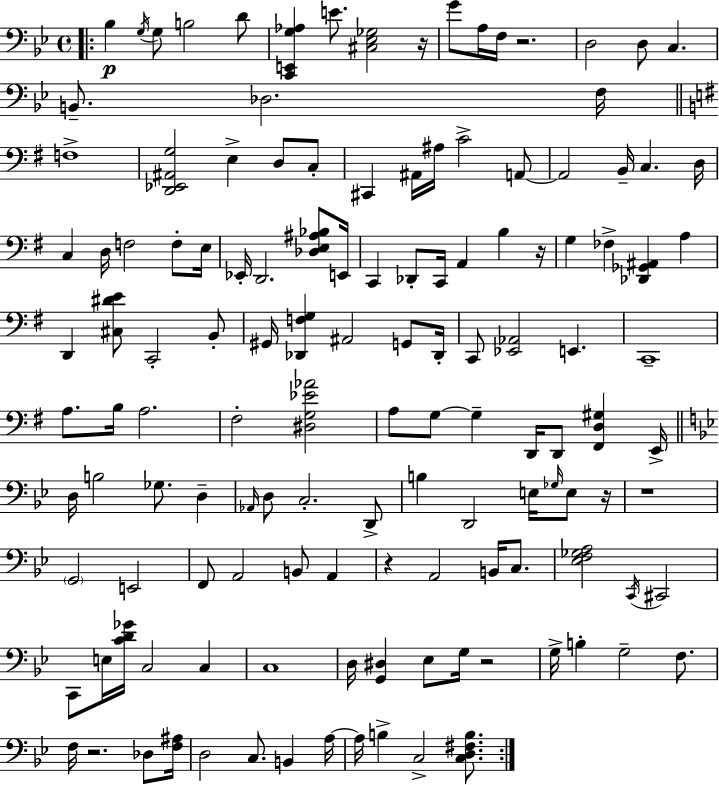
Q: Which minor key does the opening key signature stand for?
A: G minor